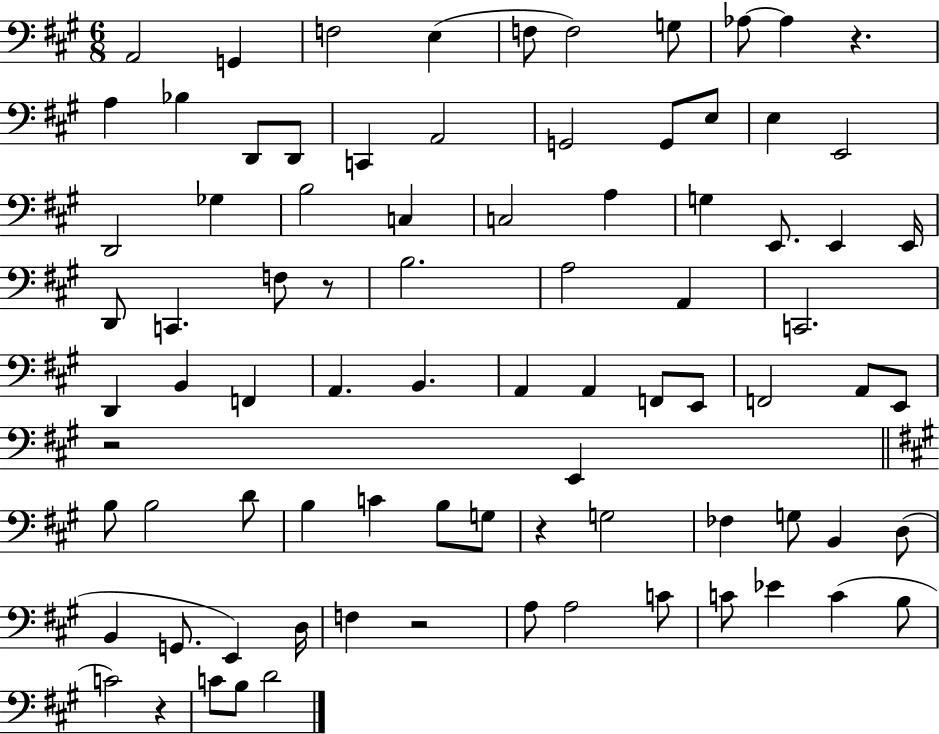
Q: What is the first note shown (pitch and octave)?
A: A2